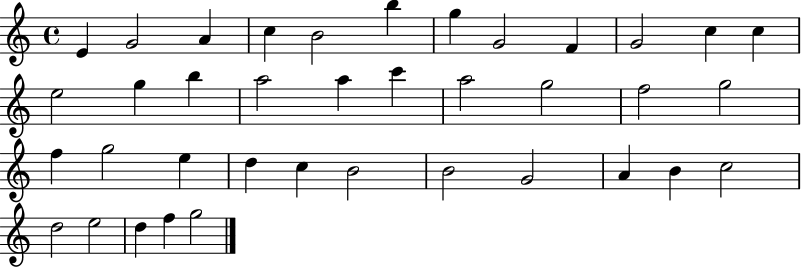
{
  \clef treble
  \time 4/4
  \defaultTimeSignature
  \key c \major
  e'4 g'2 a'4 | c''4 b'2 b''4 | g''4 g'2 f'4 | g'2 c''4 c''4 | \break e''2 g''4 b''4 | a''2 a''4 c'''4 | a''2 g''2 | f''2 g''2 | \break f''4 g''2 e''4 | d''4 c''4 b'2 | b'2 g'2 | a'4 b'4 c''2 | \break d''2 e''2 | d''4 f''4 g''2 | \bar "|."
}